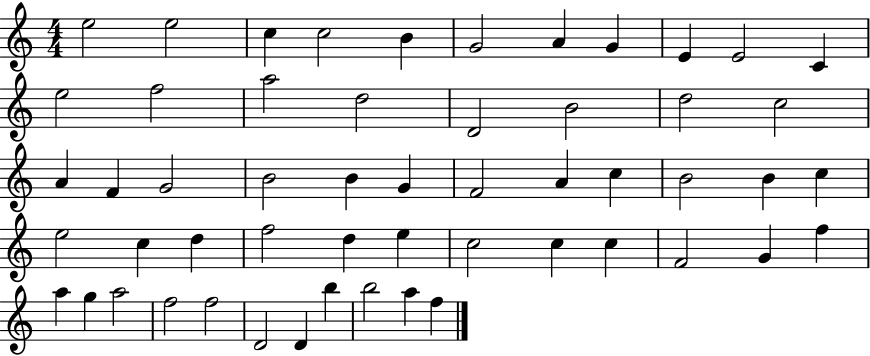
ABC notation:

X:1
T:
M:4/4
L:1/8
K:C
e4 e4 | c2 c4 B2 | G4 A2 G2 | E2 E4 C2 |
e4 f4 | a4 d4 | D4 B4 | d4 c4 |
A2 F2 G4 | B4 B2 G2 | F4 A2 c2 | B4 B2 c2 |
e4 c2 d2 | f4 d2 e2 | c4 c2 c2 | F4 G2 f2 |
a2 g2 a4 | f4 f4 | D4 D2 b2 | b4 a2 f2 |]